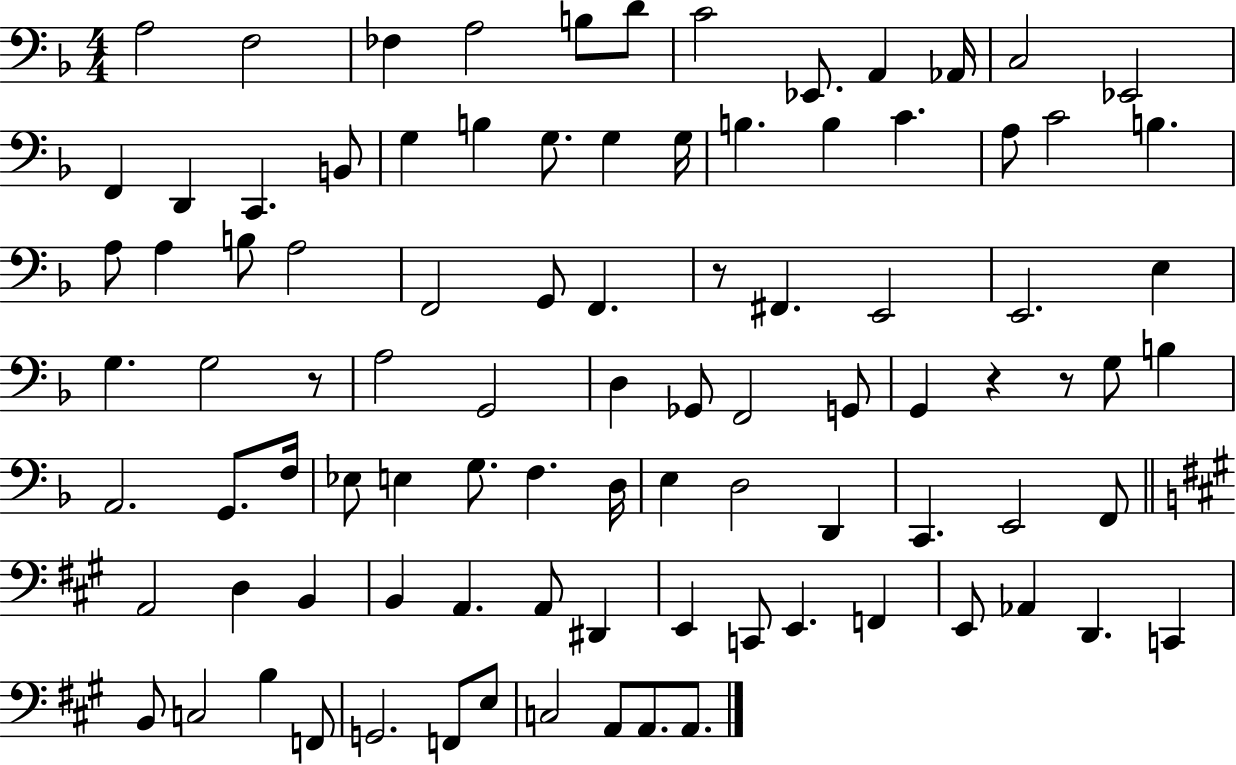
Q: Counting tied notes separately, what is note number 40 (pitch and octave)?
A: G3